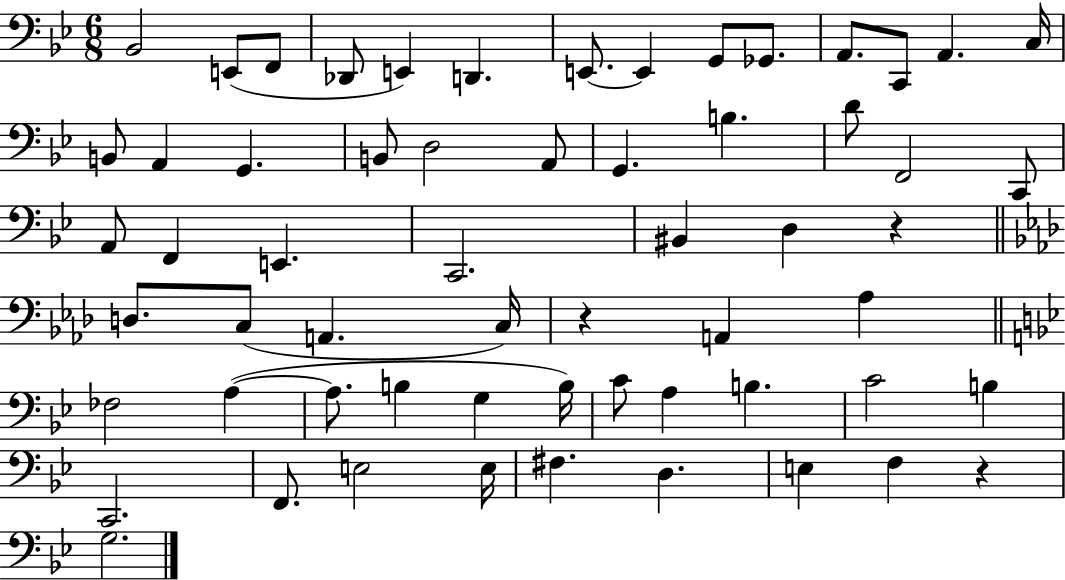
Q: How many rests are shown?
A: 3